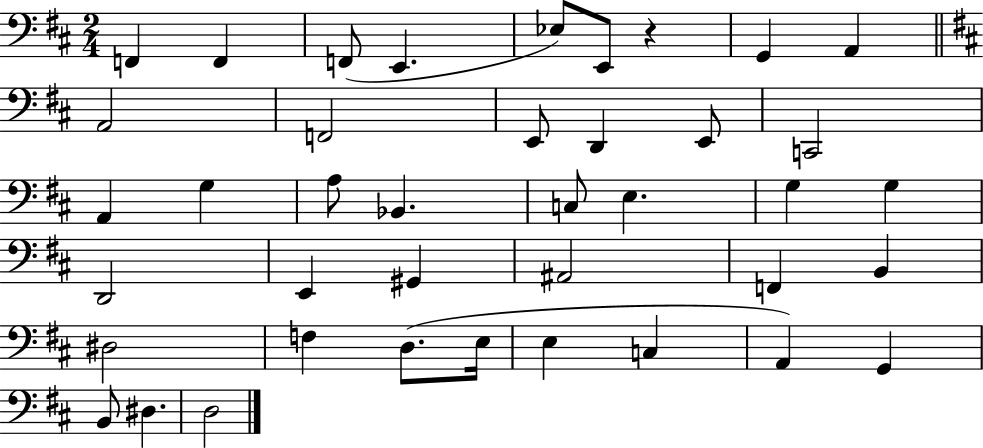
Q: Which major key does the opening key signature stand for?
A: D major